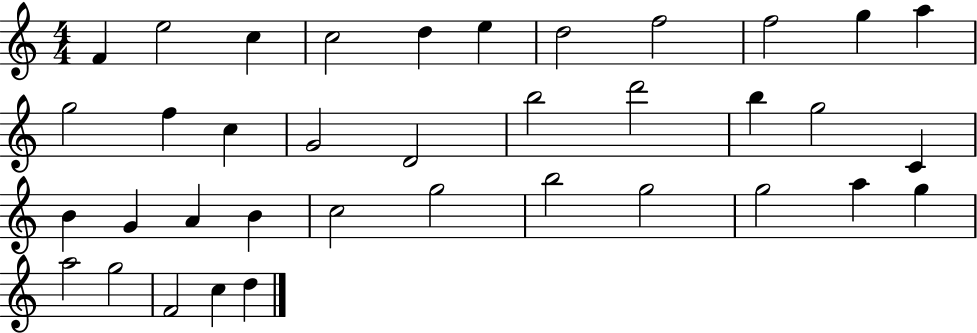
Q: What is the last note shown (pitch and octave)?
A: D5